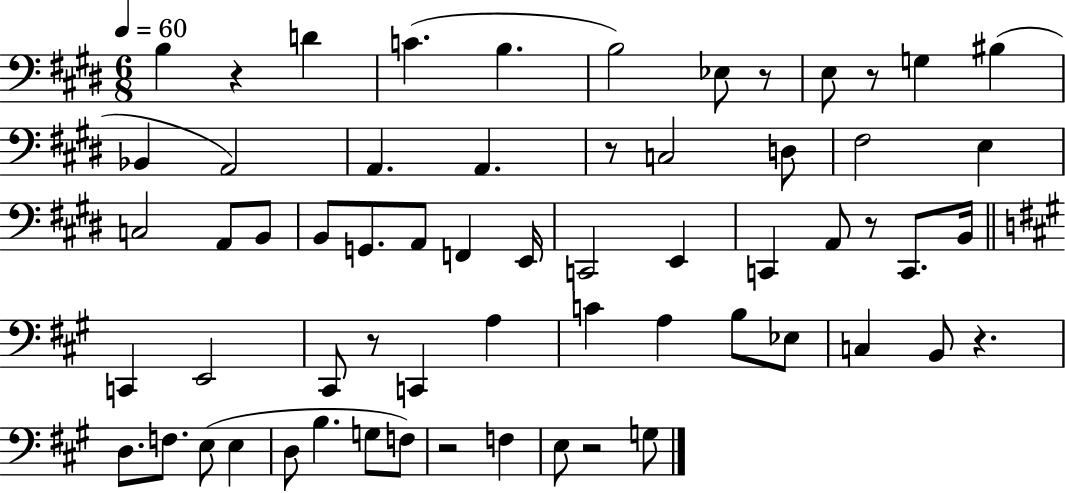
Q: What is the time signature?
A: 6/8